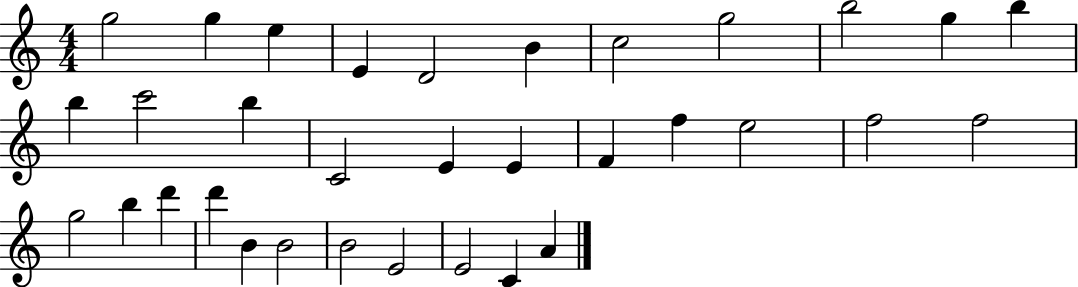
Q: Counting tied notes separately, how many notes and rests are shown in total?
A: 33